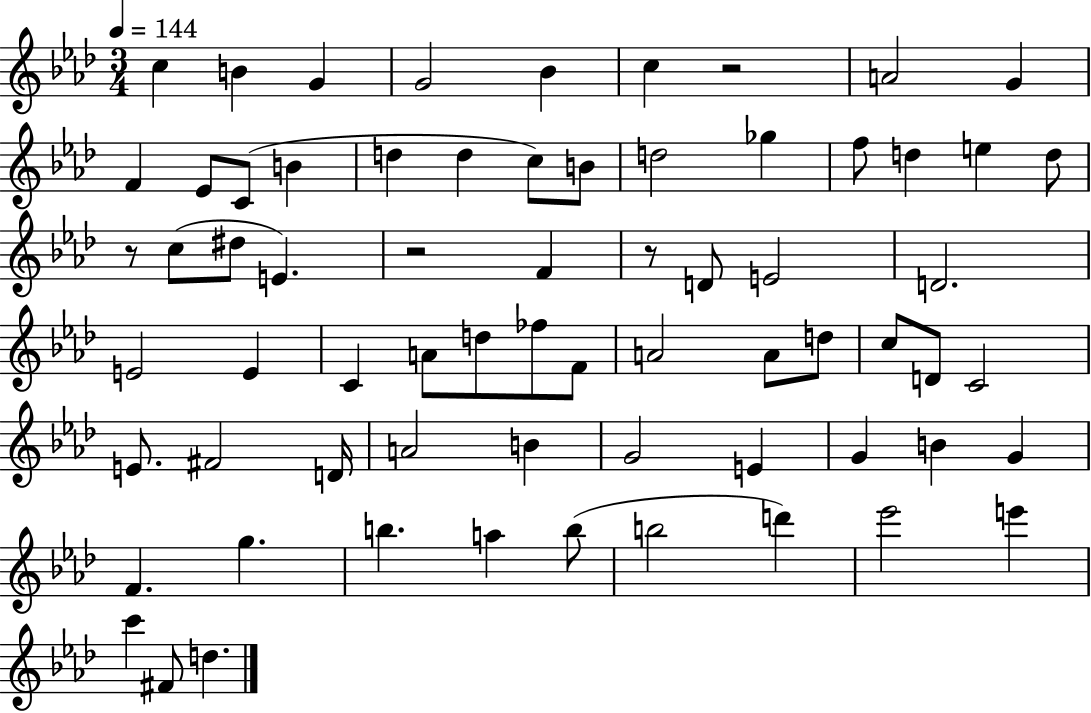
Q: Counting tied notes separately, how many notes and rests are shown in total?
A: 68